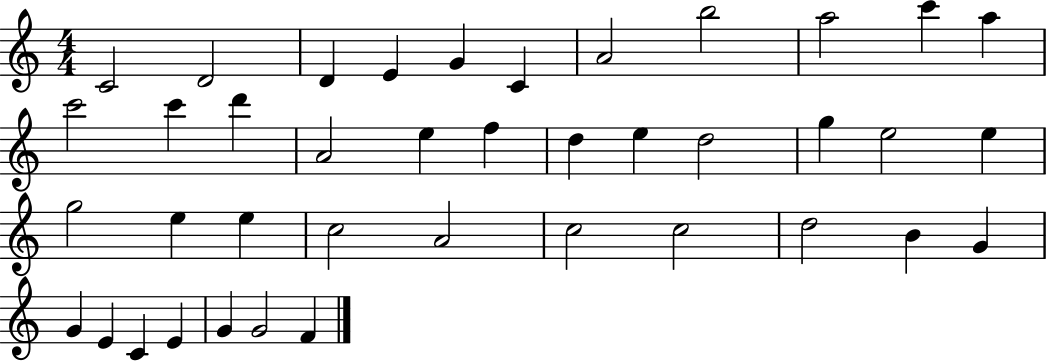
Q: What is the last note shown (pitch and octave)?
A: F4